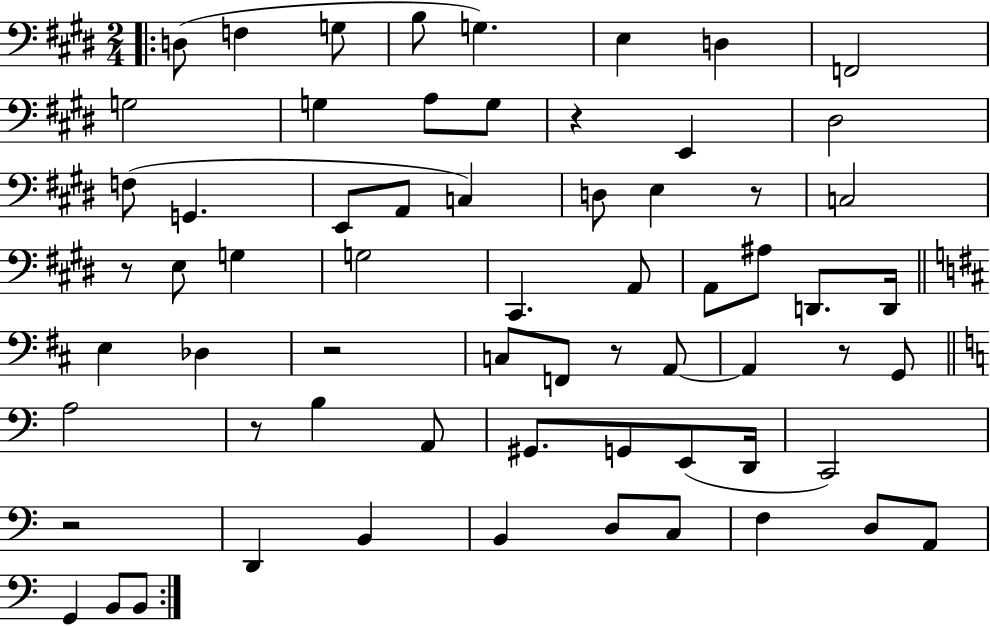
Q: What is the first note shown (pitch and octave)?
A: D3